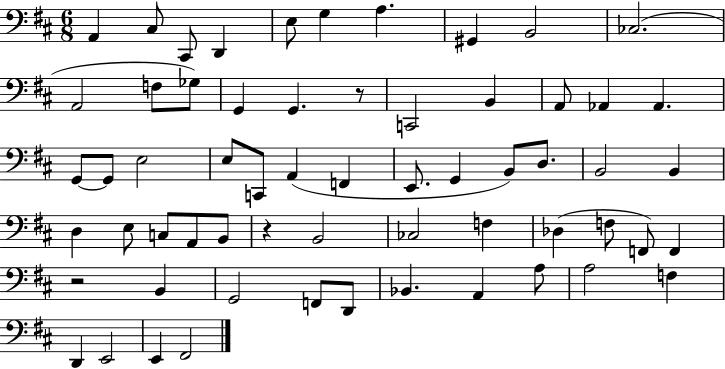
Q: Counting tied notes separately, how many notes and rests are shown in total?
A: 61